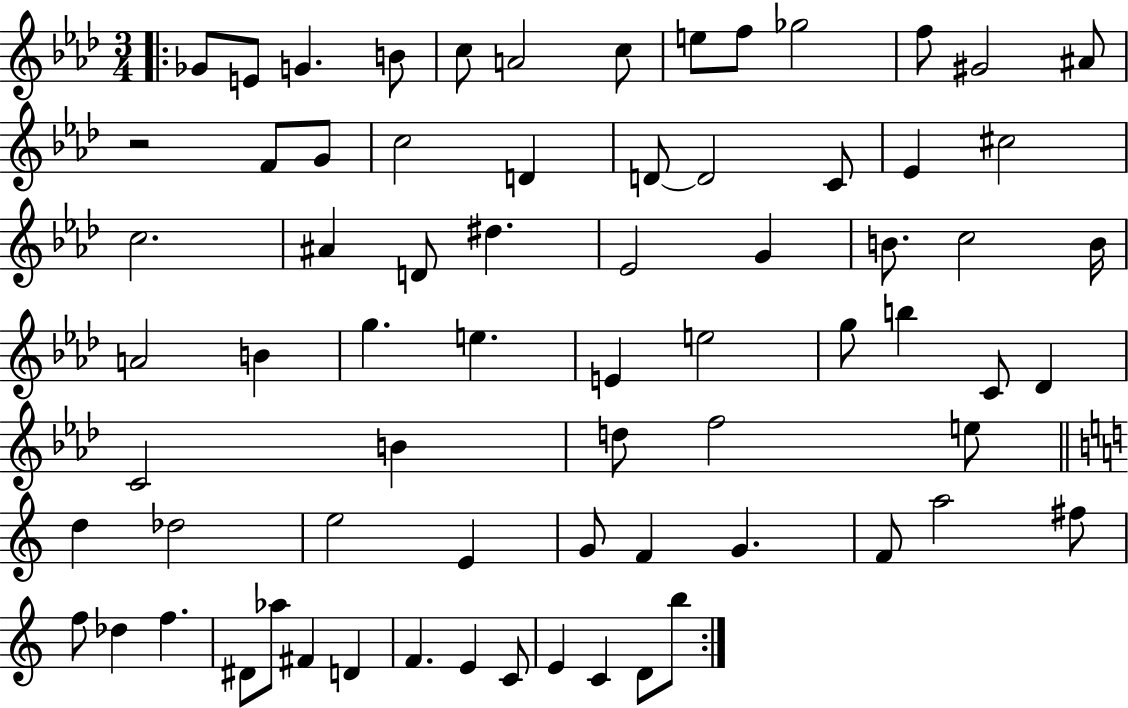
{
  \clef treble
  \numericTimeSignature
  \time 3/4
  \key aes \major
  \repeat volta 2 { \bar ".|:" ges'8 e'8 g'4. b'8 | c''8 a'2 c''8 | e''8 f''8 ges''2 | f''8 gis'2 ais'8 | \break r2 f'8 g'8 | c''2 d'4 | d'8~ d'2 c'8 | ees'4 cis''2 | \break c''2. | ais'4 d'8 dis''4. | ees'2 g'4 | b'8. c''2 b'16 | \break a'2 b'4 | g''4. e''4. | e'4 e''2 | g''8 b''4 c'8 des'4 | \break c'2 b'4 | d''8 f''2 e''8 | \bar "||" \break \key c \major d''4 des''2 | e''2 e'4 | g'8 f'4 g'4. | f'8 a''2 fis''8 | \break f''8 des''4 f''4. | dis'8 aes''8 fis'4 d'4 | f'4. e'4 c'8 | e'4 c'4 d'8 b''8 | \break }
}